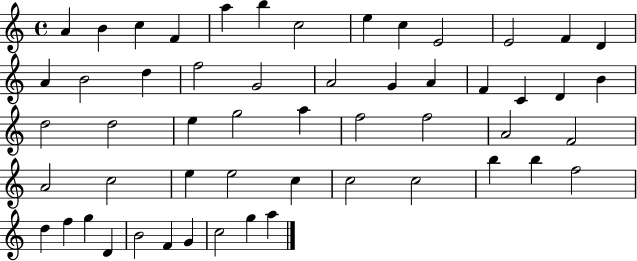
A4/q B4/q C5/q F4/q A5/q B5/q C5/h E5/q C5/q E4/h E4/h F4/q D4/q A4/q B4/h D5/q F5/h G4/h A4/h G4/q A4/q F4/q C4/q D4/q B4/q D5/h D5/h E5/q G5/h A5/q F5/h F5/h A4/h F4/h A4/h C5/h E5/q E5/h C5/q C5/h C5/h B5/q B5/q F5/h D5/q F5/q G5/q D4/q B4/h F4/q G4/q C5/h G5/q A5/q